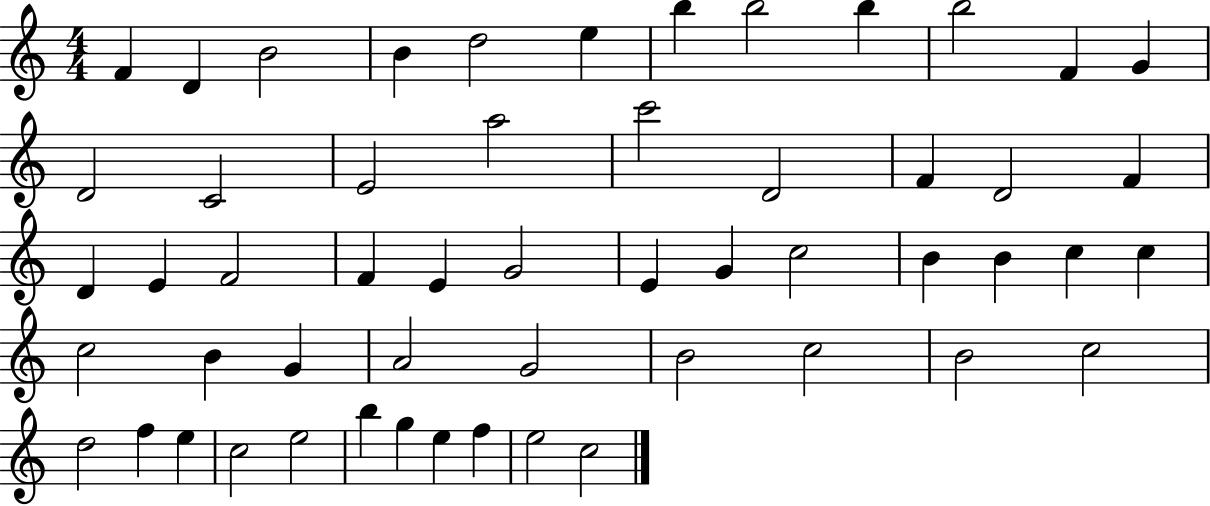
F4/q D4/q B4/h B4/q D5/h E5/q B5/q B5/h B5/q B5/h F4/q G4/q D4/h C4/h E4/h A5/h C6/h D4/h F4/q D4/h F4/q D4/q E4/q F4/h F4/q E4/q G4/h E4/q G4/q C5/h B4/q B4/q C5/q C5/q C5/h B4/q G4/q A4/h G4/h B4/h C5/h B4/h C5/h D5/h F5/q E5/q C5/h E5/h B5/q G5/q E5/q F5/q E5/h C5/h